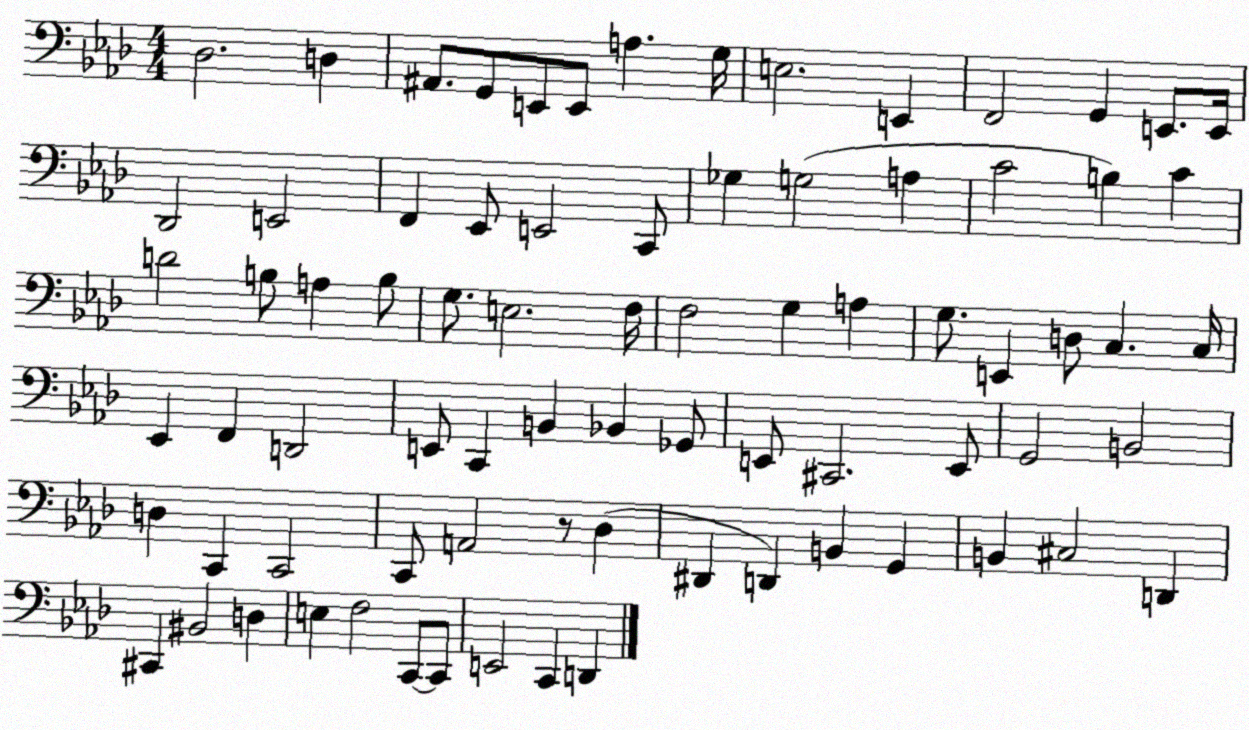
X:1
T:
M:4/4
L:1/8
K:Ab clef=bass
D,6 =D,2 | ^A,,3/2 G,, =E,, =E,, =A,3 G,/2 | =E,6 =E,,2 | F,,4 G,,2 =E,,3/2 =E,,/2 |
D,,4 =E,,4 | F,,2 E,, =E,,4 C,, | _G,2 (=G,4 =A,2 | C4 =B,2) C2 |
=D4 =B, =A,2 =B, | G,3/2 =E,6 F,/2 | F,4 G,2 =A,2 | G,3/2 =E,,2 =D, C,3 C,/2 |
E,,2 F,,2 =D,,4 | =E,, C,,2 =B,,2 _B,,2 _G,, | =E,, ^C,,6 =E,, | G,,4 =B,,4 |
=D,2 C,,2 C,,4 | C,, =A,,4 z (D,2 | ^D,,2 =D,,2) =B,,2 G,,2 | =B,,2 ^C,4 =D,,2 |
^C,,2 ^B,,4 =D,2 | =E,2 F,4 C,,- C,, | =E,,4 C,,2 =D,,2 |]